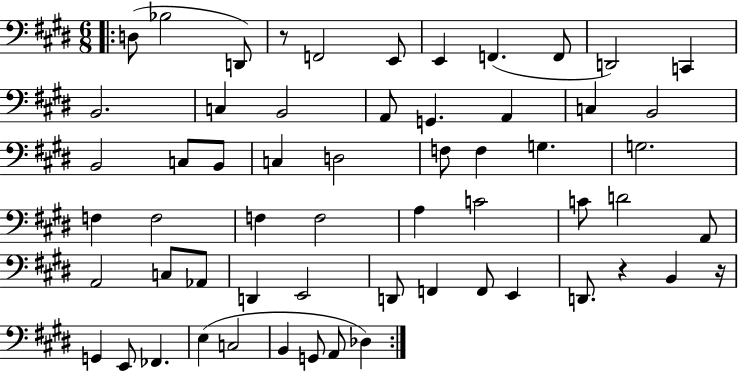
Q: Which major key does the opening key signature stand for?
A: E major